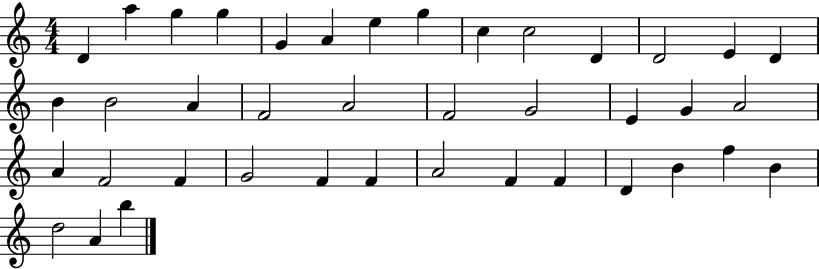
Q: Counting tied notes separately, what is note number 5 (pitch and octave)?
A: G4